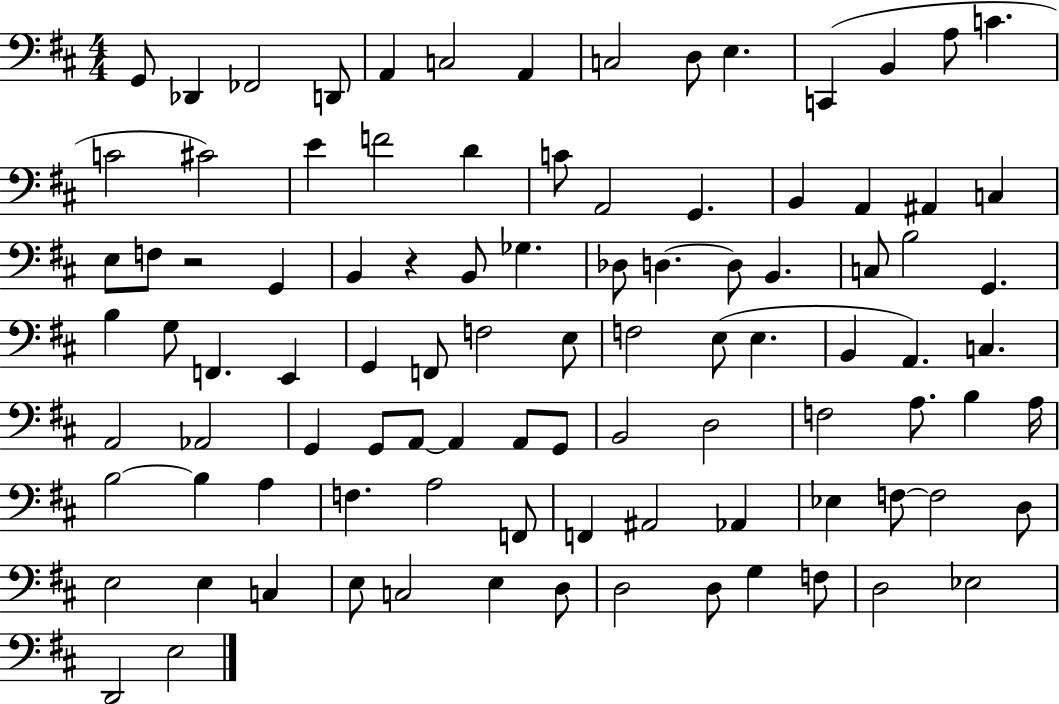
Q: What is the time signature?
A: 4/4